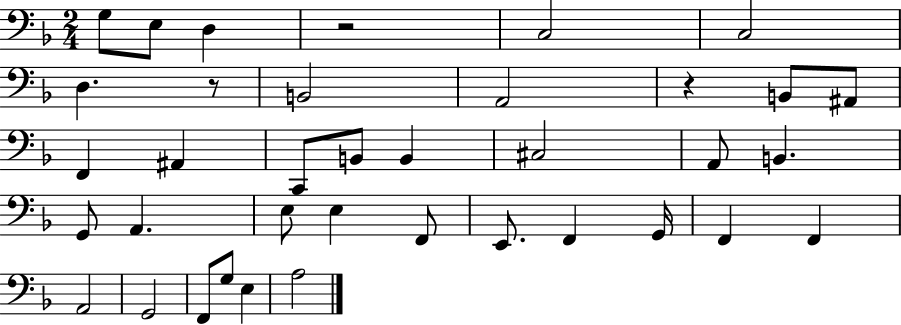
{
  \clef bass
  \numericTimeSignature
  \time 2/4
  \key f \major
  g8 e8 d4 | r2 | c2 | c2 | \break d4. r8 | b,2 | a,2 | r4 b,8 ais,8 | \break f,4 ais,4 | c,8 b,8 b,4 | cis2 | a,8 b,4. | \break g,8 a,4. | e8 e4 f,8 | e,8. f,4 g,16 | f,4 f,4 | \break a,2 | g,2 | f,8 g8 e4 | a2 | \break \bar "|."
}